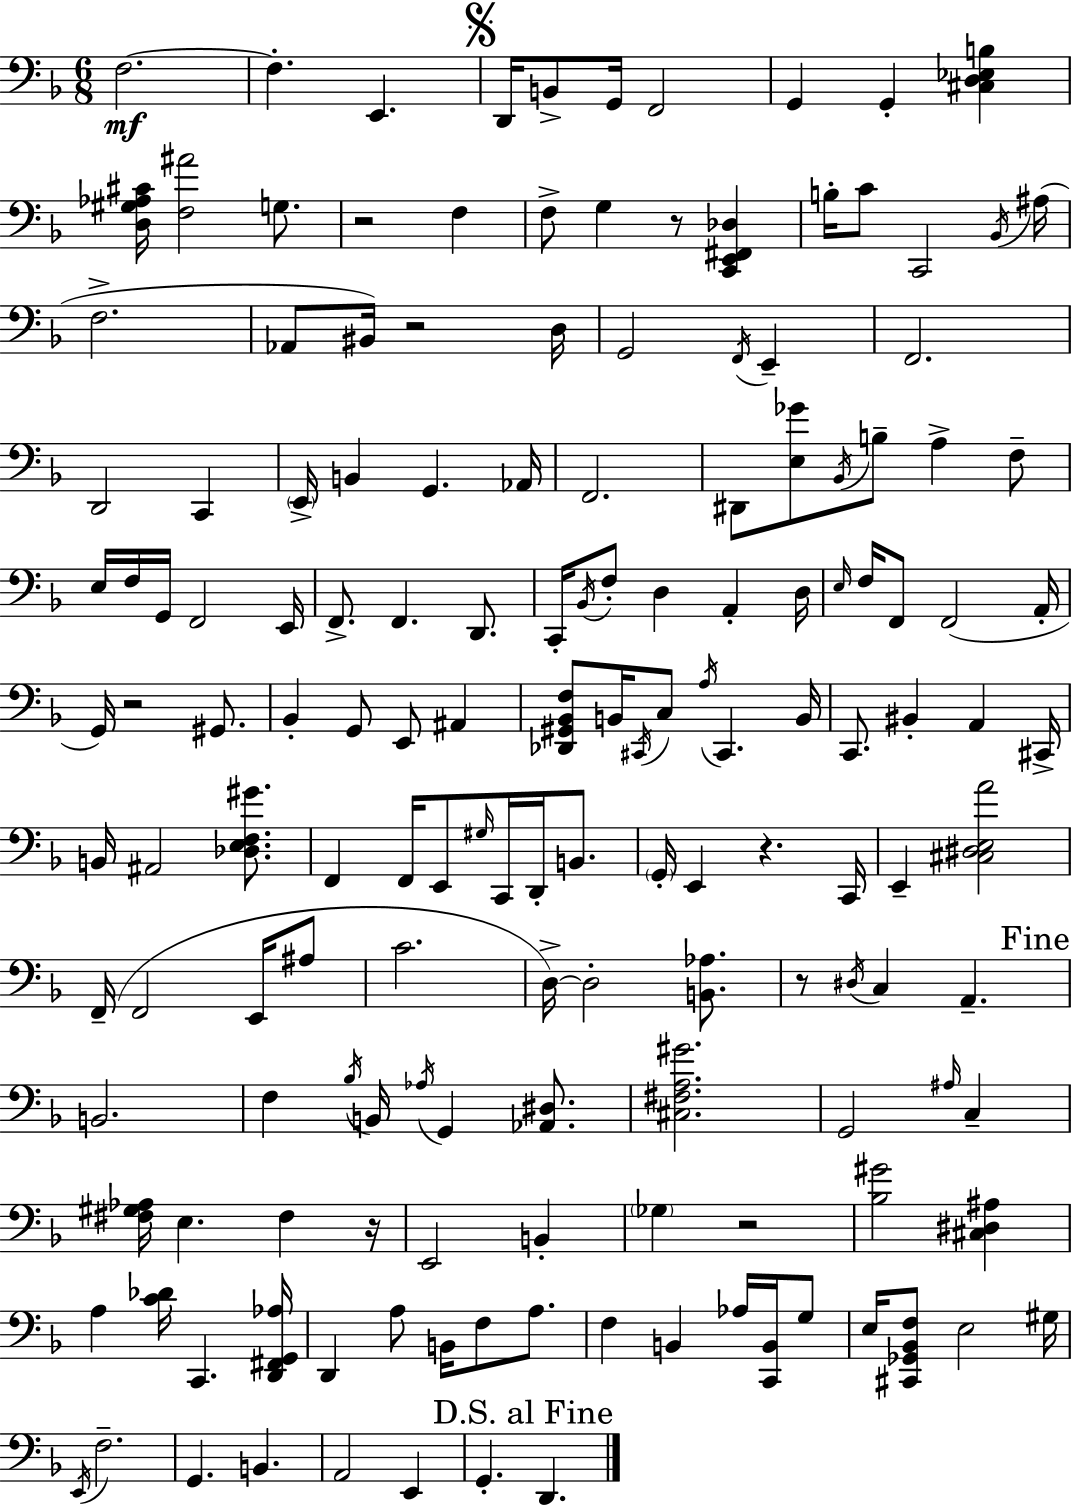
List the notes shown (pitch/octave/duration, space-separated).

F3/h. F3/q. E2/q. D2/s B2/e G2/s F2/h G2/q G2/q [C#3,D3,Eb3,B3]/q [D3,G#3,Ab3,C#4]/s [F3,A#4]/h G3/e. R/h F3/q F3/e G3/q R/e [C2,E2,F#2,Db3]/q B3/s C4/e C2/h {Bb2/s} A#3/s F3/h. Ab2/e B#2/s R/h D3/s G2/h {F2/s} E2/q F2/h. D2/h C2/q E2/s B2/q G2/q. Ab2/s F2/h. D#2/e [E3,Gb4]/e {Bb2/s} B3/e A3/q F3/e E3/s F3/s G2/s F2/h E2/s F2/e. F2/q. D2/e. C2/s {Bb2/s} F3/e D3/q A2/q D3/s {E3/s} F3/s F2/e F2/h A2/s G2/s R/h G#2/e. Bb2/q G2/e E2/e A#2/q [Db2,G#2,Bb2,F3]/e B2/s {C#2/s} C3/e {A3/s} C#2/q. B2/s C2/e. B#2/q A2/q C#2/s B2/s A#2/h [Db3,E3,F3,G#4]/e. F2/q F2/s E2/e {G#3/s} C2/s D2/s B2/e. G2/s E2/q R/q. C2/s E2/q [C#3,D#3,E3,A4]/h F2/s F2/h E2/s A#3/e C4/h. D3/s D3/h [B2,Ab3]/e. R/e {D#3/s} C3/q A2/q. B2/h. F3/q {Bb3/s} B2/s {Ab3/s} G2/q [Ab2,D#3]/e. [C#3,F#3,A3,G#4]/h. G2/h {A#3/s} C3/q [F#3,G#3,Ab3]/s E3/q. F#3/q R/s E2/h B2/q Gb3/q R/h [Bb3,G#4]/h [C#3,D#3,A#3]/q A3/q [C4,Db4]/s C2/q. [D2,F#2,G2,Ab3]/s D2/q A3/e B2/s F3/e A3/e. F3/q B2/q Ab3/s [C2,B2]/s G3/e E3/s [C#2,Gb2,Bb2,F3]/e E3/h G#3/s {E2/s} F3/h. G2/q. B2/q. A2/h E2/q G2/q. D2/q.